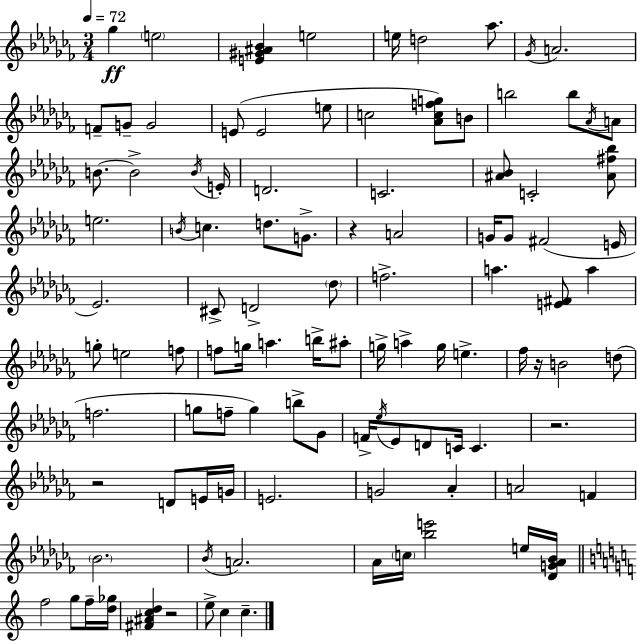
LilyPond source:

{
  \clef treble
  \numericTimeSignature
  \time 3/4
  \key aes \minor
  \tempo 4 = 72
  ges''4\ff \parenthesize e''2 | <e' gis' ais' bes'>4 e''2 | e''16 d''2 aes''8. | \acciaccatura { ges'16 } a'2. | \break f'8-- g'8-- g'2 | e'8( e'2 e''8 | c''2 <aes' c'' f'' g''>8) b'8 | b''2 b''8 \acciaccatura { aes'16 } a'8 | \break b'8.~ b'2-> \acciaccatura { b'16 } e'16-. | d'2. | c'2. | <ais' bes'>8 c'2-. <ais' fis'' bes''>8 | \break e''2. | \acciaccatura { b'16 } c''4. d''8. g'8.-> | r4 a'2 | g'16 g'8 fis'2( e'16 | \break ees'2.) | cis'8-> d'2-> \parenthesize des''8 | f''2.-> | a''4. <e' fis'>8 a''4 | \break g''8-. e''2 f''8 | f''8 g''16 a''4. b''16-> ais''8-. | g''16-> a''4-> g''16 e''4.-> | fes''16 r16 b'2 d''8( | \break f''2. | g''8 f''8-- g''4) b''8-> ges'8 | f'16-> \acciaccatura { ees''16 } ees'8 d'8 c'16 c'4. | r2. | \break r2 d'8 e'16 g'16 | e'2. | g'2 aes'4-. | a'2 f'4 | \break \parenthesize bes'2. | \acciaccatura { bes'16 } a'2. | aes'16 \parenthesize c''16 <bes'' e'''>2 e''16 <des' g' aes' bes'>16 | \bar "||" \break \key c \major f''2 g''8 f''16-- <d'' ges''>16 | <fis' ais' c'' d''>4 r2 | e''8-> c''4 c''4.-- | \bar "|."
}